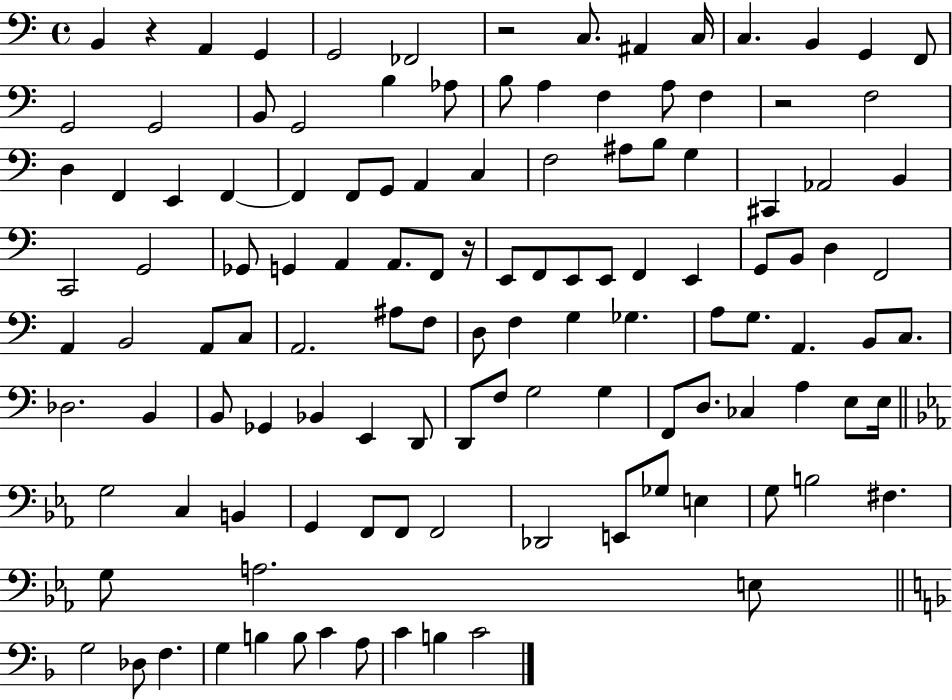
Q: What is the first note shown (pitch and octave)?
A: B2